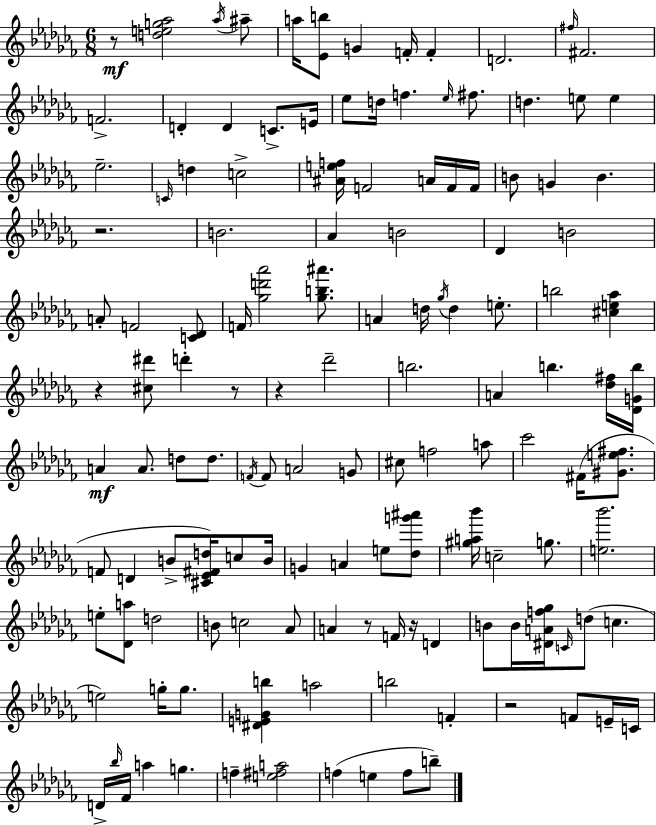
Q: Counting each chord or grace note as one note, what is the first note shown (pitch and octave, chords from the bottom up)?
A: [D5,E5,G5,Ab5]